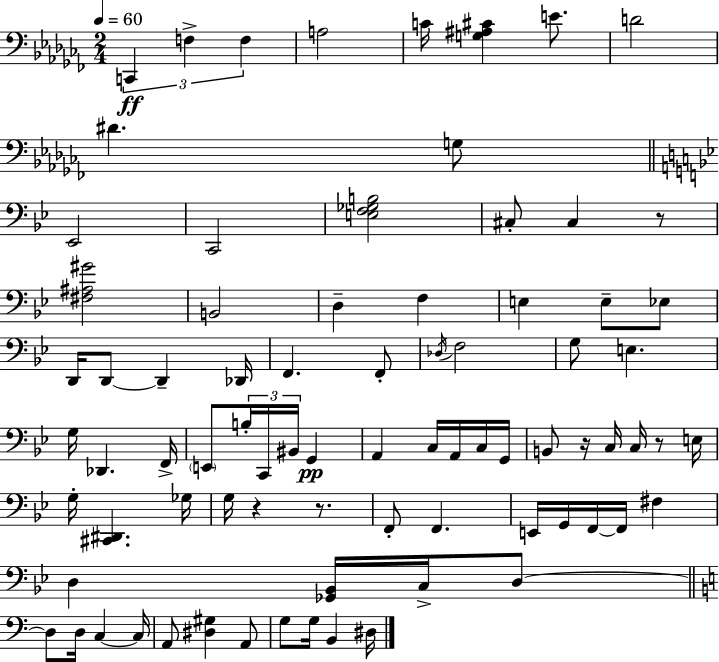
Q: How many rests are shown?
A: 5